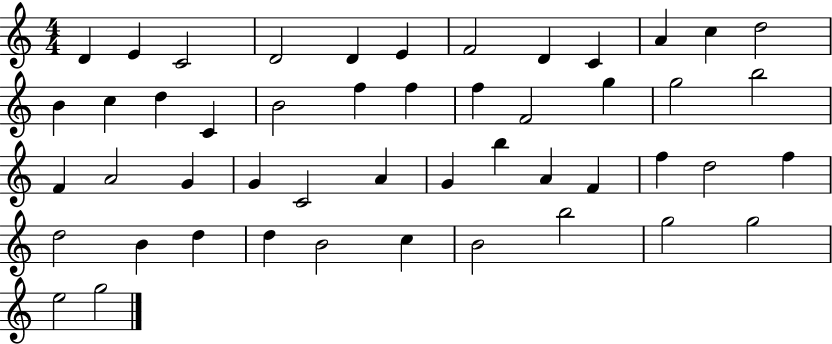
X:1
T:
M:4/4
L:1/8
K:C
D2 E2 C4 | D4 D2 E2 | F4 D2 C2 | A2 c2 d4 |
B2 c2 d2 C2 | B4 f2 f2 | f2 F4 g2 | g4 b4 |
F2 A4 G2 | G2 C4 A2 | G2 b2 A2 F2 | f2 d4 f2 |
d4 B2 d2 | d2 B4 c2 | B4 b4 | g4 g4 |
e4 g4 |]